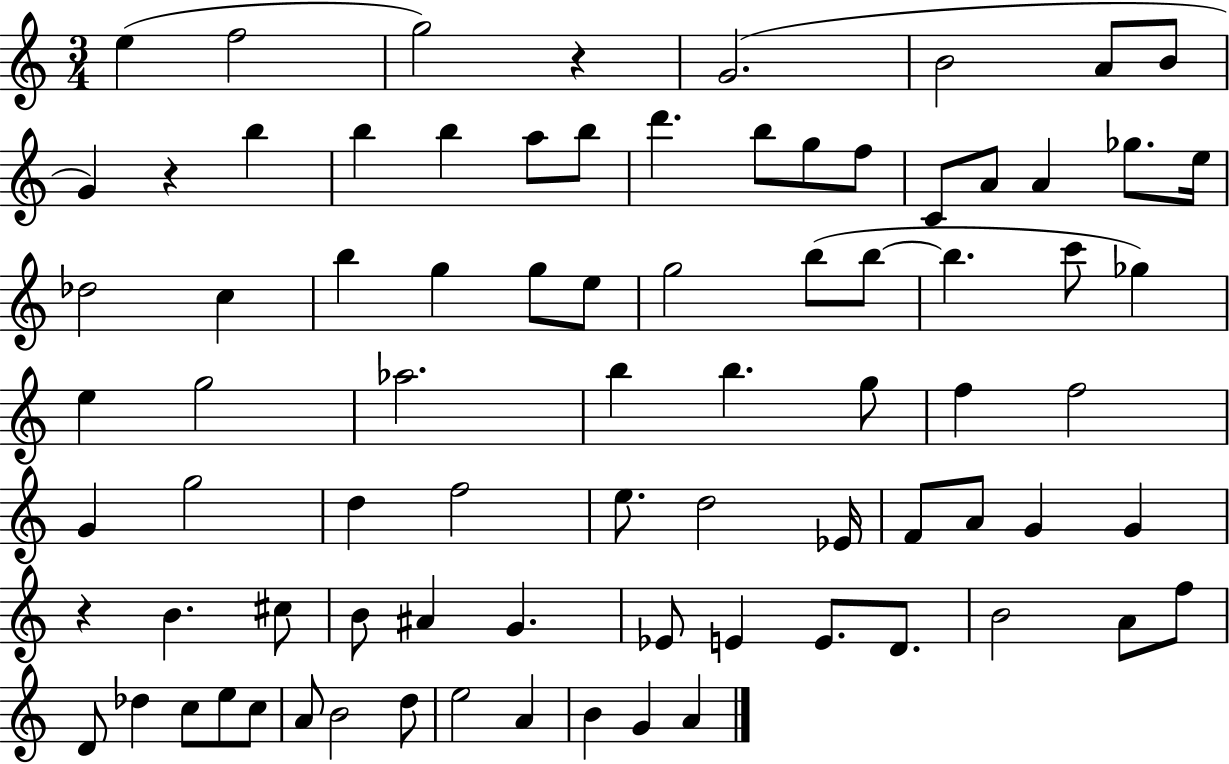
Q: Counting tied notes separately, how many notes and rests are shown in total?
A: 81